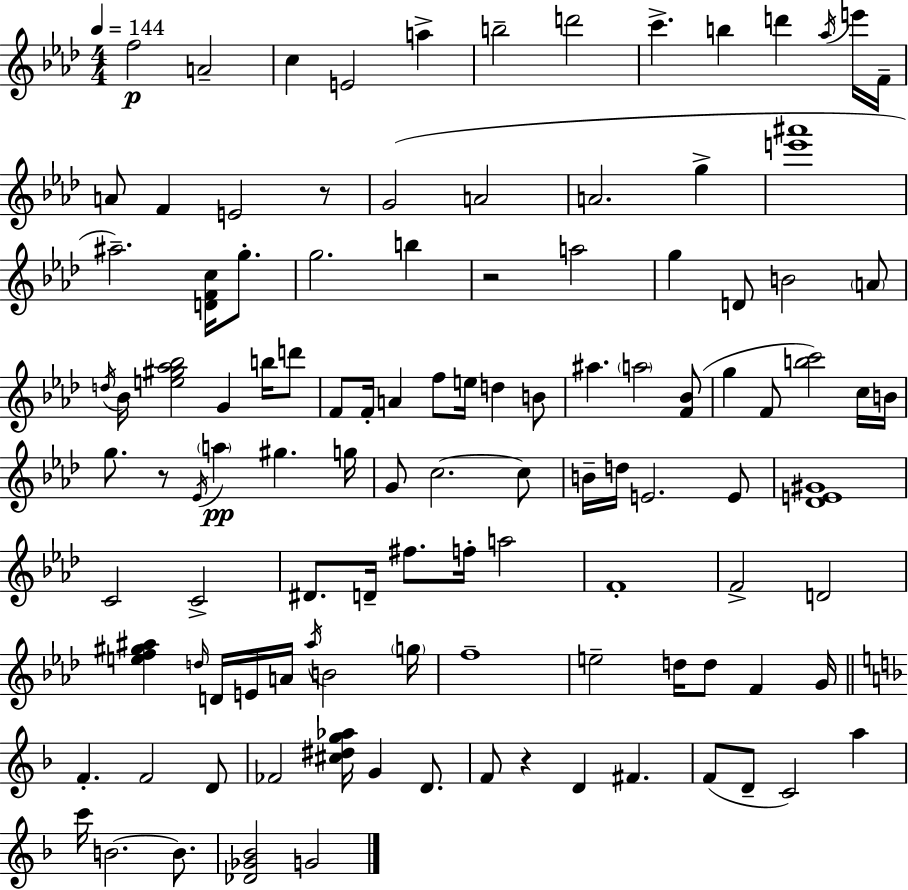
X:1
T:
M:4/4
L:1/8
Q:1/4=144
K:Ab
!p!f4 !tenuto!=A4 | c2 =E4 !accent!=a2 | !tenuto!=b4 =d'4 | !accent!c'3 =b2 =d'2 {/a/2} =e'/2 !tenuto!F/2 |
=A F2 =E4 z | (G4 =A4 | =A6 !accent!g2 | [=e'^a']8 |
!tenuto!^a6) [=DFc]/2 .g3/2 | g6 =b2 | z4 =a4 | g2 =D =B4 =A |
{/=d/2} B/2 [=e^gab]4 =G2 =b/2 =d' | F .F/2 =A2 f =e/2 =d2 =B | ^a3 =a4 ([FB] | g2 F [=bc']4) c/2 =B/2 |
g3/2 z {/E/2} !pp!=a2 ^g3 =g/2 | G c6- c | !tenuto!=B/2 =d/2 =E6 =E | [D=E^G]8 |
C4 !accent!C4 | ^D3/2 !tenuto!=D/2 ^f3/2 .=f/2 =a4 | .F8 | !accent!F4 =D4 |
[=ef^g^a]2 {=d/2} =D/2 =E/2 =A/2 {/^a/2} =B4 =g/2 | !tenuto!f8 | !tenuto!=e4 =d/2 =d F2 G/2 ||
K:F
.F3 F4 D | _F4 [^c^dg_a]/2 G2 =D3/2 | F z2 D2 ^F3 | (F !tenuto!D C4) a2 |
c'/2 =B6- =B3/2 | [_D_GB]4 =G4 |]